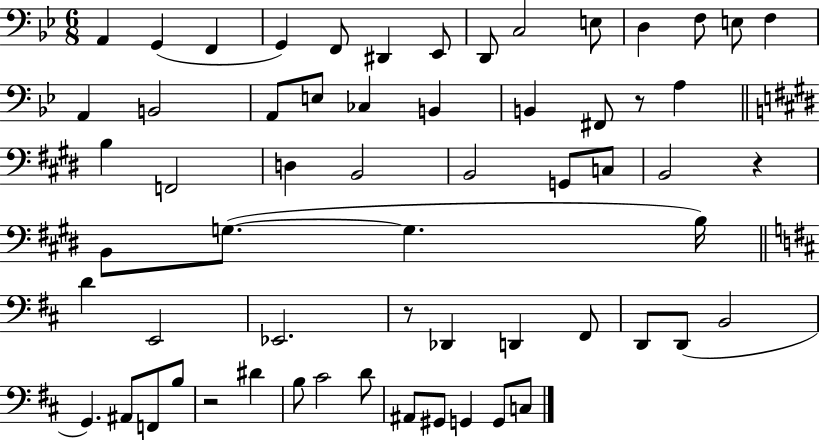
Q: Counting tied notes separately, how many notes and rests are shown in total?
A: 61